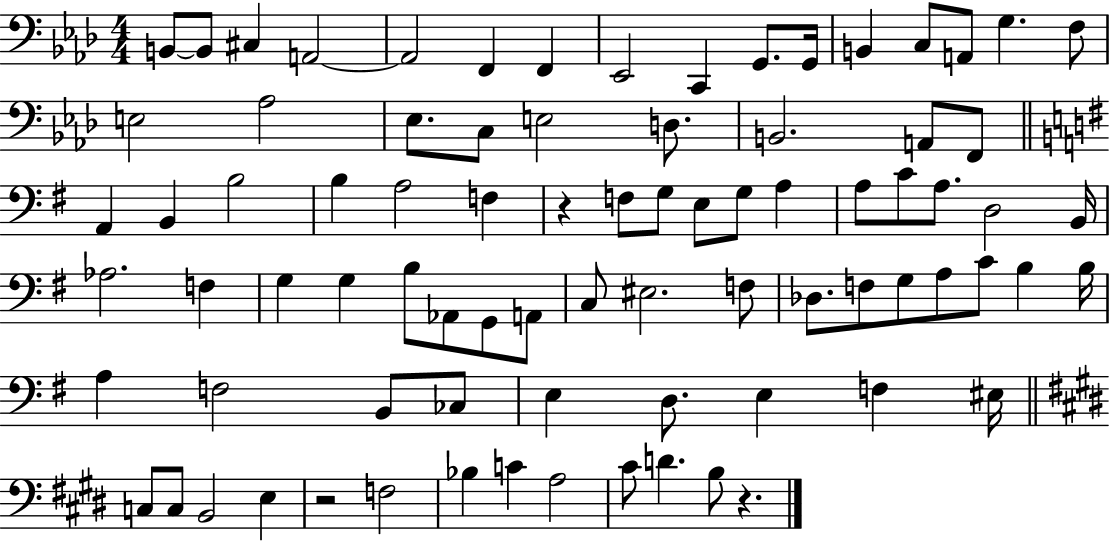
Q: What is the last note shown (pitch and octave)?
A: B3